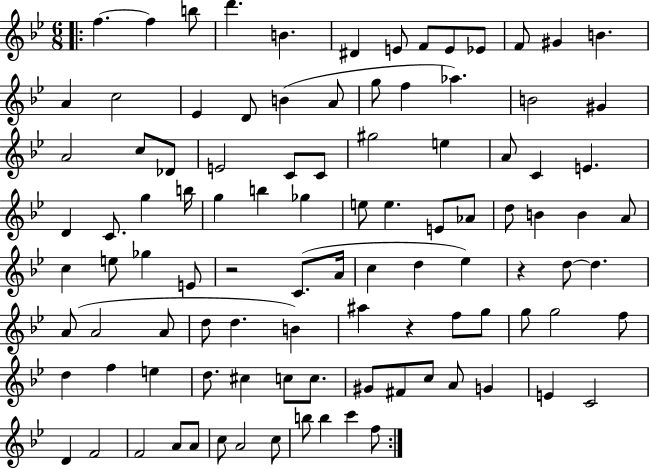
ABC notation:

X:1
T:
M:6/8
L:1/8
K:Bb
|: f3- f2 =b | d'3 =B3 | ^D2 =E F =E _E | F ^G2 =B3 |
A2 c4 | E2 D (=B2 A | g f2 _a3) | =B4 ^G2 |
A4 c _D | =E4 C C | ^g4 =e2 | A C2 =E3 |
D2 C3/2 g2 =b/2 | g2 =b2 _g2 | =e =e3 =E _A | d =B2 =B2 A |
c2 =e _g2 =E | z4 (C3/2 A/2 | c2 d2 e2) | z2 d- d3 |
(A A4 A | d d3 =B2) | ^a2 z2 f g | g g4 f |
d2 f2 =e2 | d3/2 ^c2 =c =c3/2 | ^G ^F c A =G2 | =E2 C4 |
D2 F4 | F4 A A | c A4 c | =b =b2 c'2 f :|